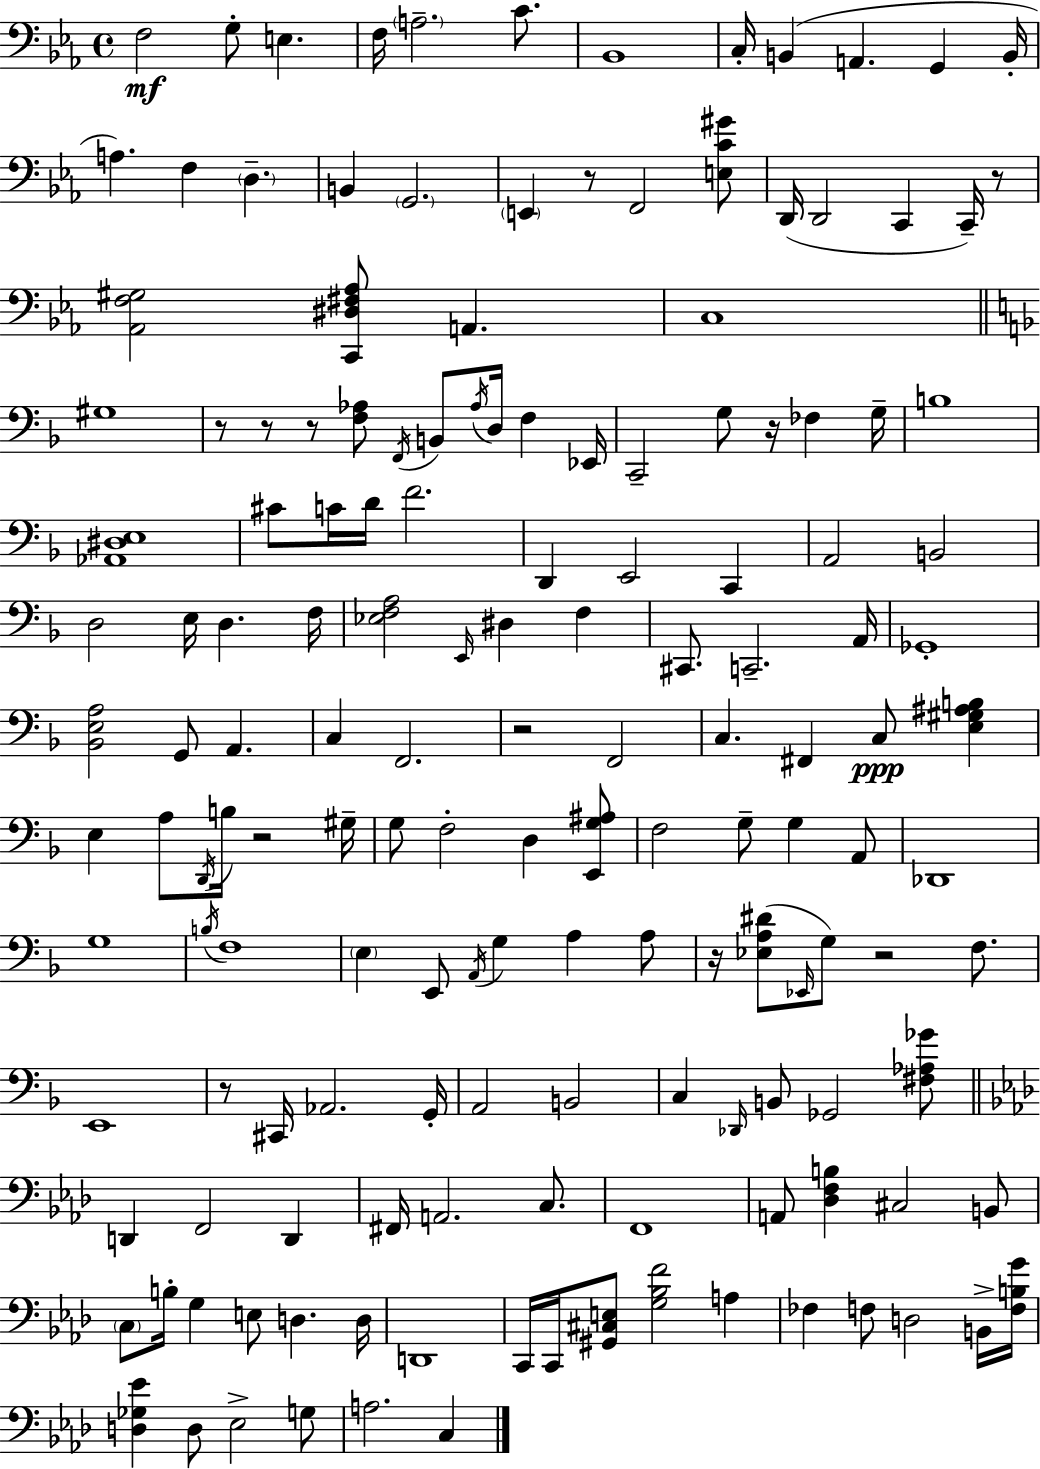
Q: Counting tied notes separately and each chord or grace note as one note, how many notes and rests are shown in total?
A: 156